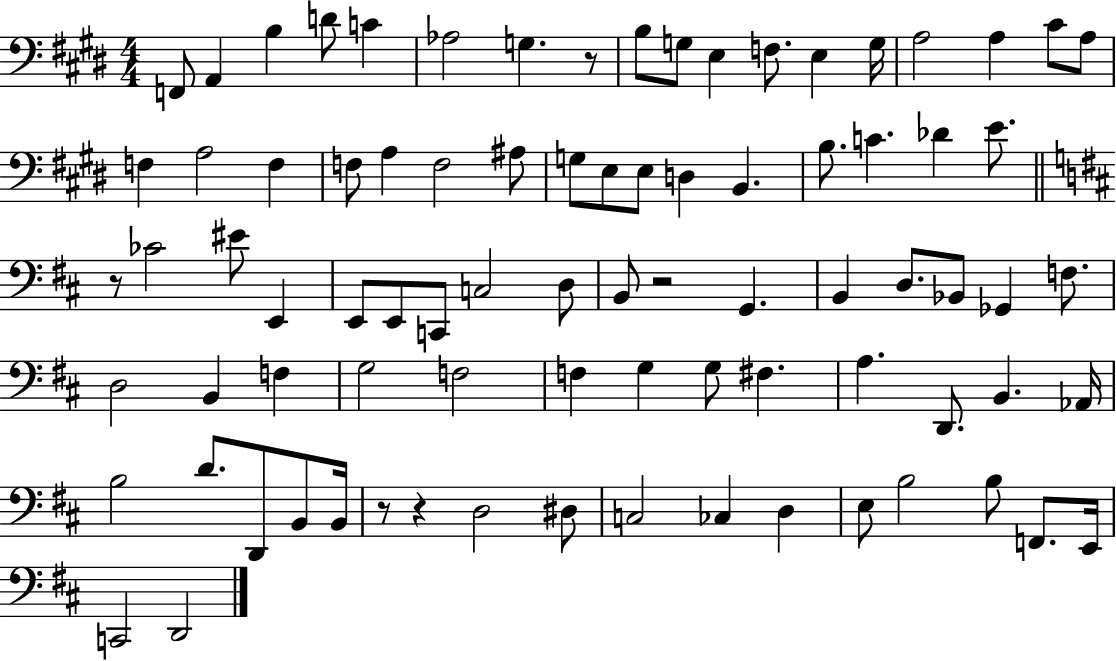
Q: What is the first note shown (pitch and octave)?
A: F2